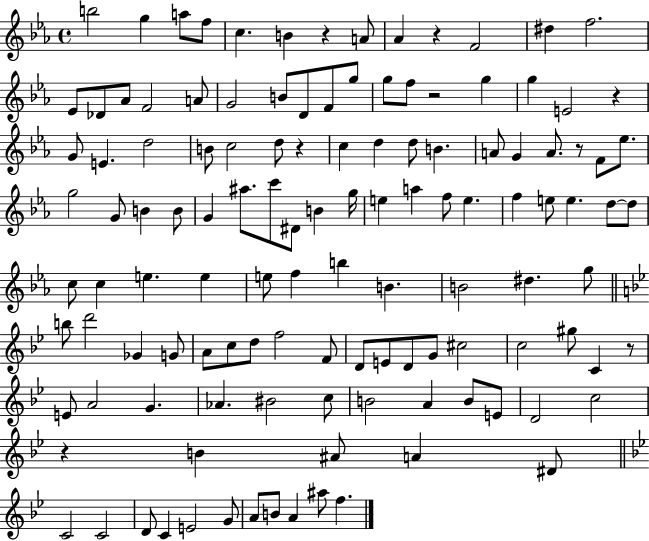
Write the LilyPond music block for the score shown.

{
  \clef treble
  \time 4/4
  \defaultTimeSignature
  \key ees \major
  b''2 g''4 a''8 f''8 | c''4. b'4 r4 a'8 | aes'4 r4 f'2 | dis''4 f''2. | \break ees'8 des'8 aes'8 f'2 a'8 | g'2 b'8 d'8 f'8 g''8 | g''8 f''8 r2 g''4 | g''4 e'2 r4 | \break g'8 e'4. d''2 | b'8 c''2 d''8 r4 | c''4 d''4 d''8 b'4. | a'8 g'4 a'8. r8 f'8 ees''8. | \break g''2 g'8 b'4 b'8 | g'4 ais''8. c'''8 dis'8 b'4 g''16 | e''4 a''4 f''8 e''4. | f''4 e''8 e''4. d''8~ d''8 | \break c''8 c''4 e''4. e''4 | e''8 f''4 b''4 b'4. | b'2 dis''4. g''8 | \bar "||" \break \key bes \major b''8 d'''2 ges'4 g'8 | a'8 c''8 d''8 f''2 f'8 | d'8 e'8 d'8 g'8 cis''2 | c''2 gis''8 c'4 r8 | \break e'8 a'2 g'4. | aes'4. bis'2 c''8 | b'2 a'4 b'8 e'8 | d'2 c''2 | \break r4 b'4 ais'8 a'4 dis'8 | \bar "||" \break \key g \minor c'2 c'2 | d'8 c'4 e'2 g'8 | a'8 b'8 a'4 ais''8 f''4. | \bar "|."
}